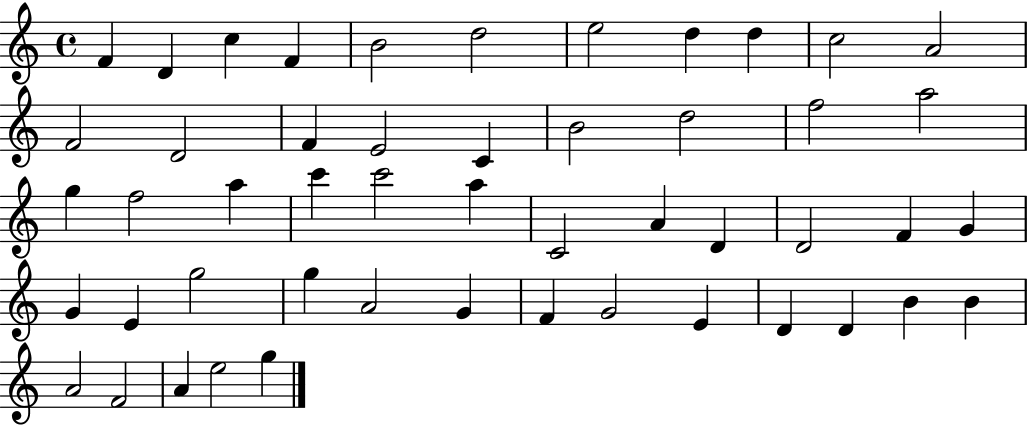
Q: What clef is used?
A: treble